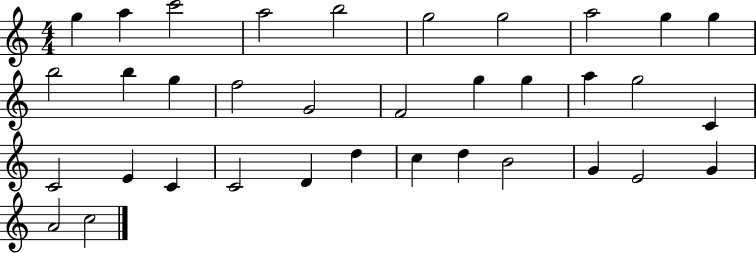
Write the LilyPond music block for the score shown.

{
  \clef treble
  \numericTimeSignature
  \time 4/4
  \key c \major
  g''4 a''4 c'''2 | a''2 b''2 | g''2 g''2 | a''2 g''4 g''4 | \break b''2 b''4 g''4 | f''2 g'2 | f'2 g''4 g''4 | a''4 g''2 c'4 | \break c'2 e'4 c'4 | c'2 d'4 d''4 | c''4 d''4 b'2 | g'4 e'2 g'4 | \break a'2 c''2 | \bar "|."
}